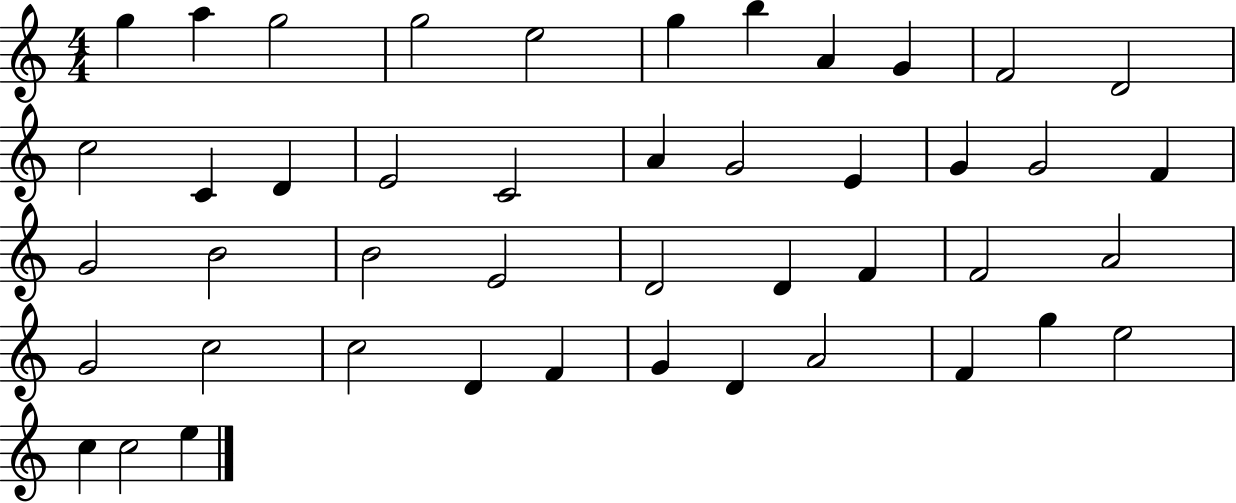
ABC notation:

X:1
T:
M:4/4
L:1/8
K:C
g2 a2 g4 | g4 e4 | g2 b2 A2 G2 | F4 D4 |
c4 C2 D2 | E4 C4 | A2 G4 E2 | G2 G4 F2 |
G4 B4 | B4 E4 | D4 D2 F2 | F4 A4 |
G4 c4 | c4 D2 F2 | G2 D2 A4 | F2 g2 e4 |
c2 c4 e2 |]